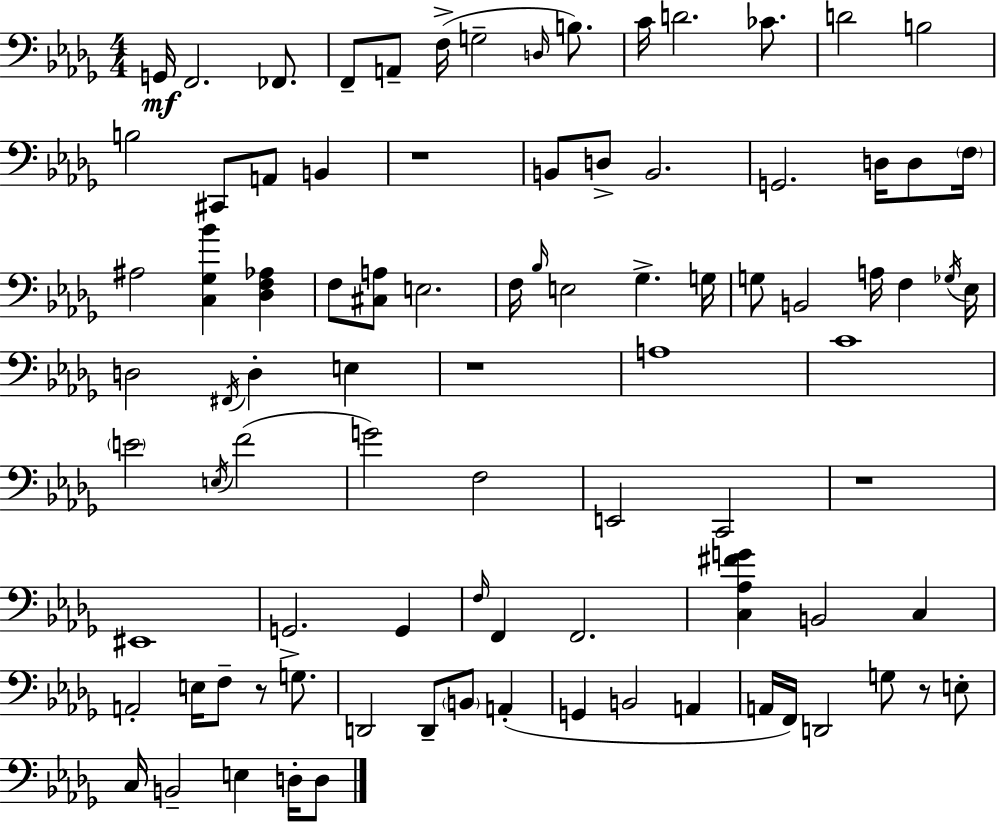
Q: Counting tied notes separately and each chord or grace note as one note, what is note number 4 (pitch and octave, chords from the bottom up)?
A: F2